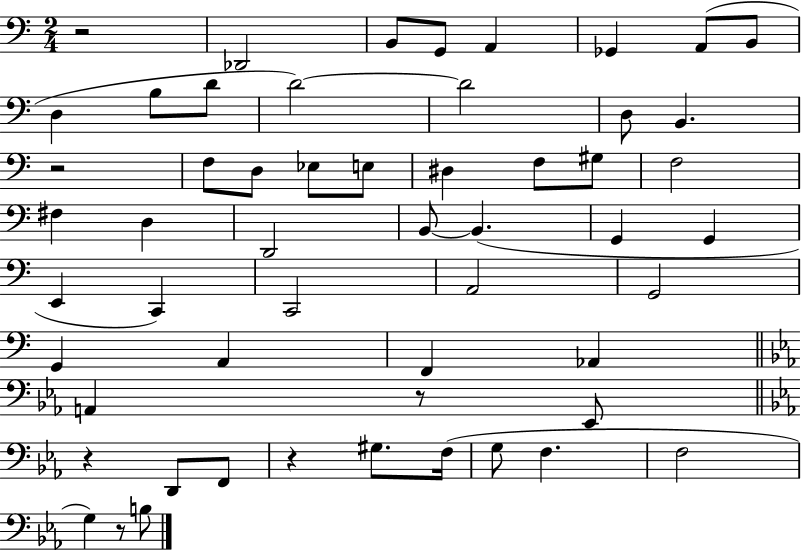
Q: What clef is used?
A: bass